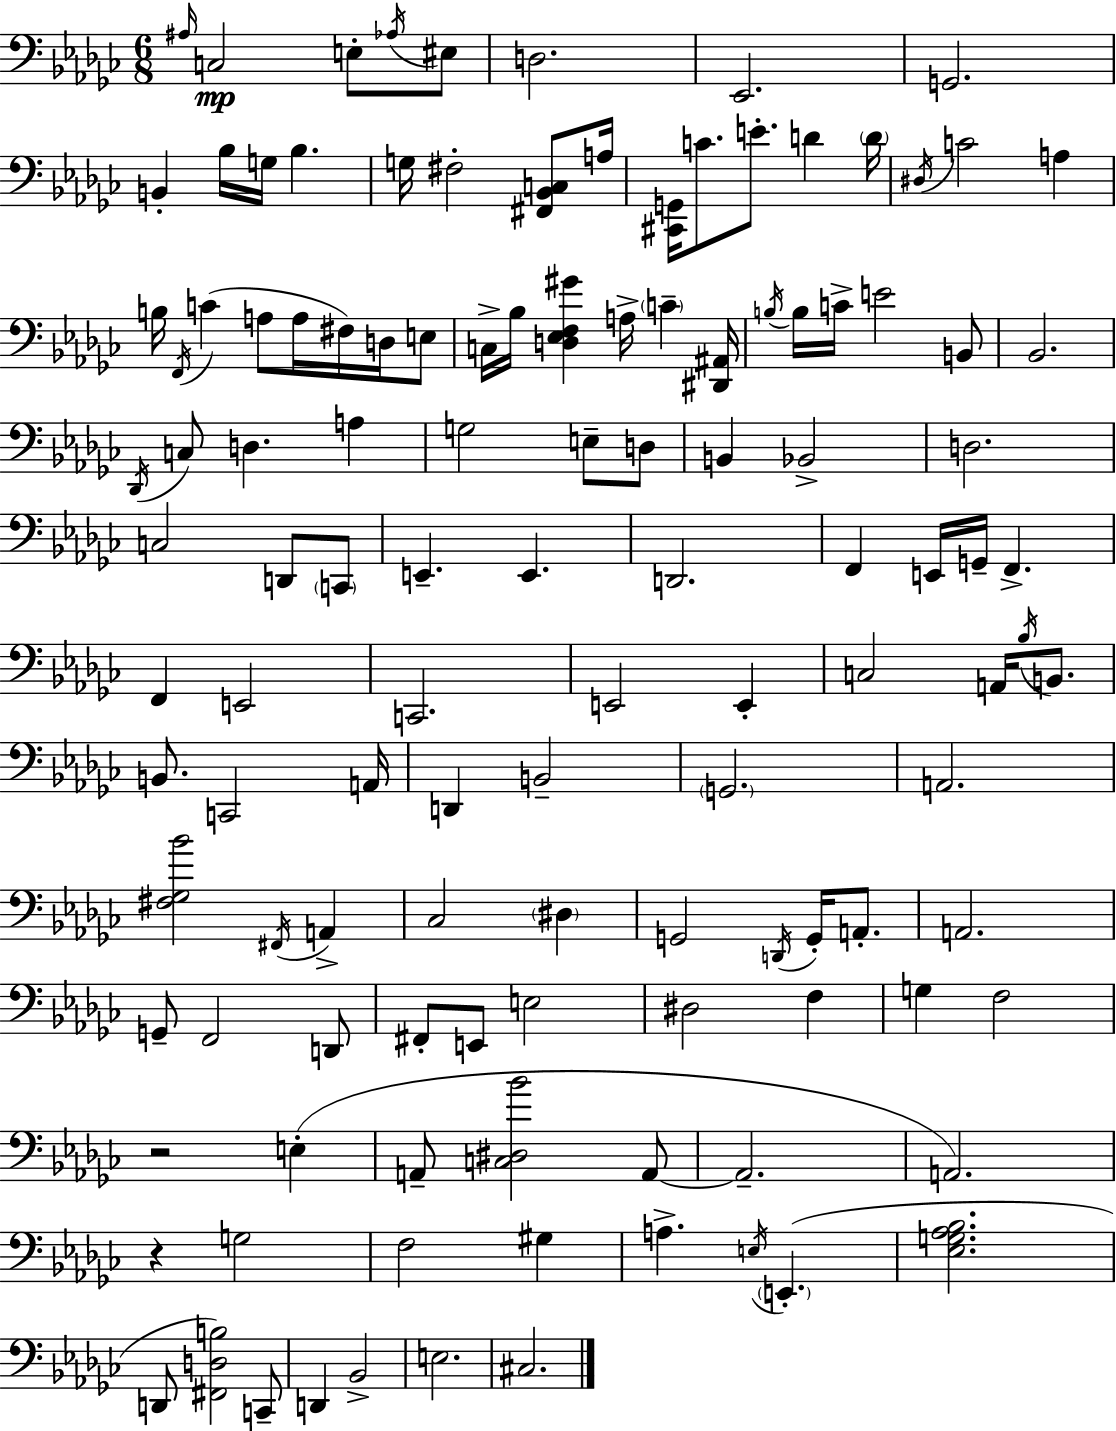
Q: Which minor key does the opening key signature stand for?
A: Eb minor